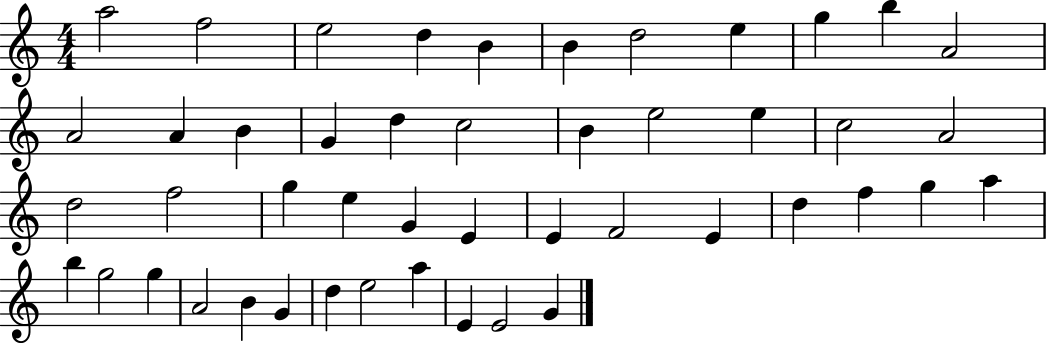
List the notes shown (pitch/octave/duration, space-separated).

A5/h F5/h E5/h D5/q B4/q B4/q D5/h E5/q G5/q B5/q A4/h A4/h A4/q B4/q G4/q D5/q C5/h B4/q E5/h E5/q C5/h A4/h D5/h F5/h G5/q E5/q G4/q E4/q E4/q F4/h E4/q D5/q F5/q G5/q A5/q B5/q G5/h G5/q A4/h B4/q G4/q D5/q E5/h A5/q E4/q E4/h G4/q